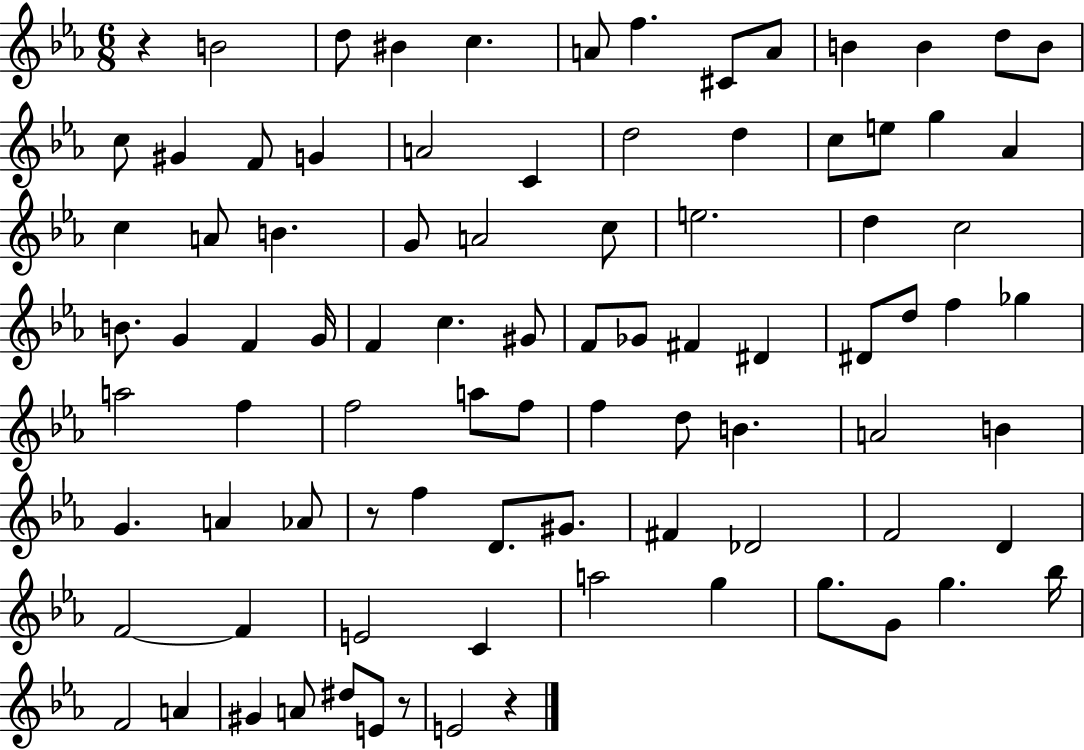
{
  \clef treble
  \numericTimeSignature
  \time 6/8
  \key ees \major
  r4 b'2 | d''8 bis'4 c''4. | a'8 f''4. cis'8 a'8 | b'4 b'4 d''8 b'8 | \break c''8 gis'4 f'8 g'4 | a'2 c'4 | d''2 d''4 | c''8 e''8 g''4 aes'4 | \break c''4 a'8 b'4. | g'8 a'2 c''8 | e''2. | d''4 c''2 | \break b'8. g'4 f'4 g'16 | f'4 c''4. gis'8 | f'8 ges'8 fis'4 dis'4 | dis'8 d''8 f''4 ges''4 | \break a''2 f''4 | f''2 a''8 f''8 | f''4 d''8 b'4. | a'2 b'4 | \break g'4. a'4 aes'8 | r8 f''4 d'8. gis'8. | fis'4 des'2 | f'2 d'4 | \break f'2~ f'4 | e'2 c'4 | a''2 g''4 | g''8. g'8 g''4. bes''16 | \break f'2 a'4 | gis'4 a'8 dis''8 e'8 r8 | e'2 r4 | \bar "|."
}